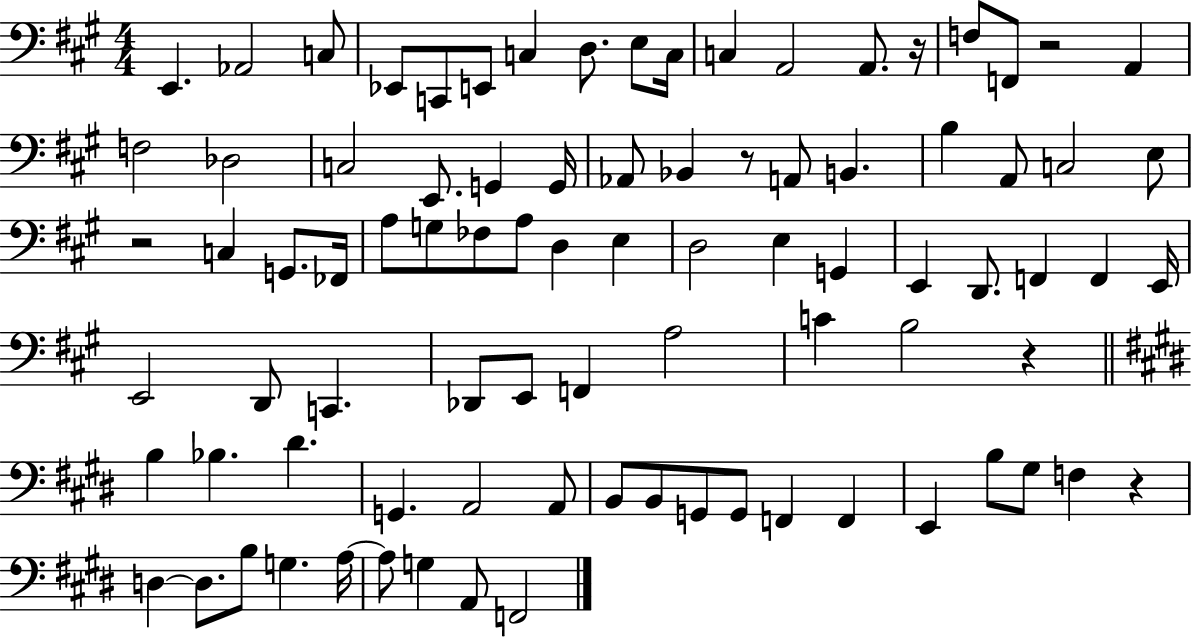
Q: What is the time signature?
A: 4/4